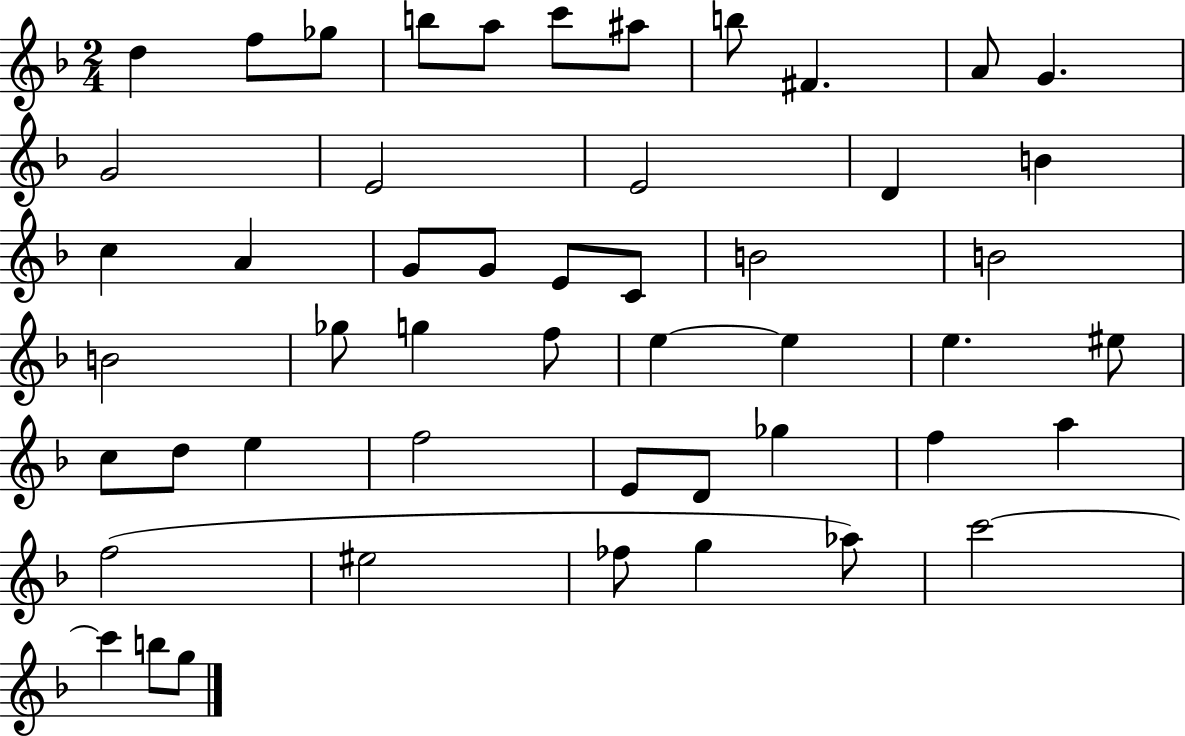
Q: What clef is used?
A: treble